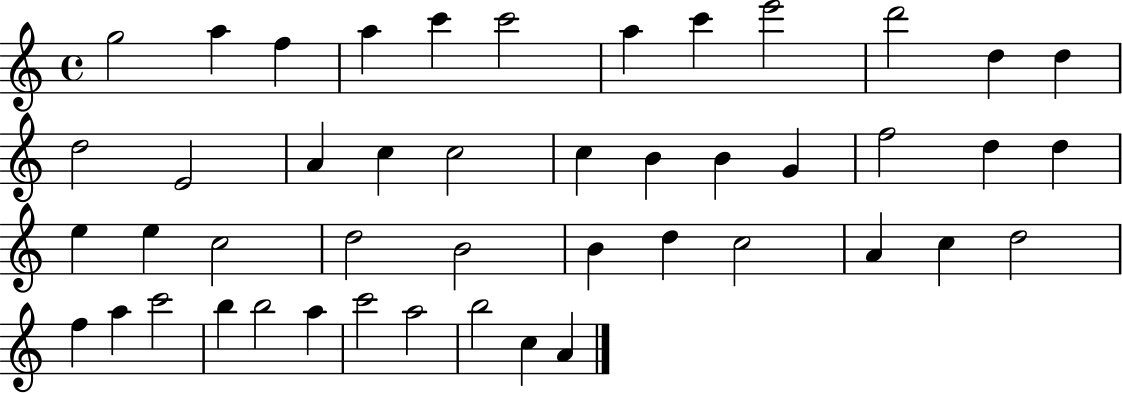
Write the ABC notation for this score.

X:1
T:
M:C
L:1/8
K:C
g4 a2 f2 | a2 c'2 c'4 | a2 c'2 e'4 | d'4 d2 d2 |
d4 E4 | A2 c2 c4 | c2 B2 B2 G2 | f4 d2 d2 |
e2 e2 c4 | d4 B4 | B2 d2 c4 | A2 c2 d4 |
f2 a2 c'4 | b2 b4 a2 | c'4 a4 | b4 c2 A2 |]